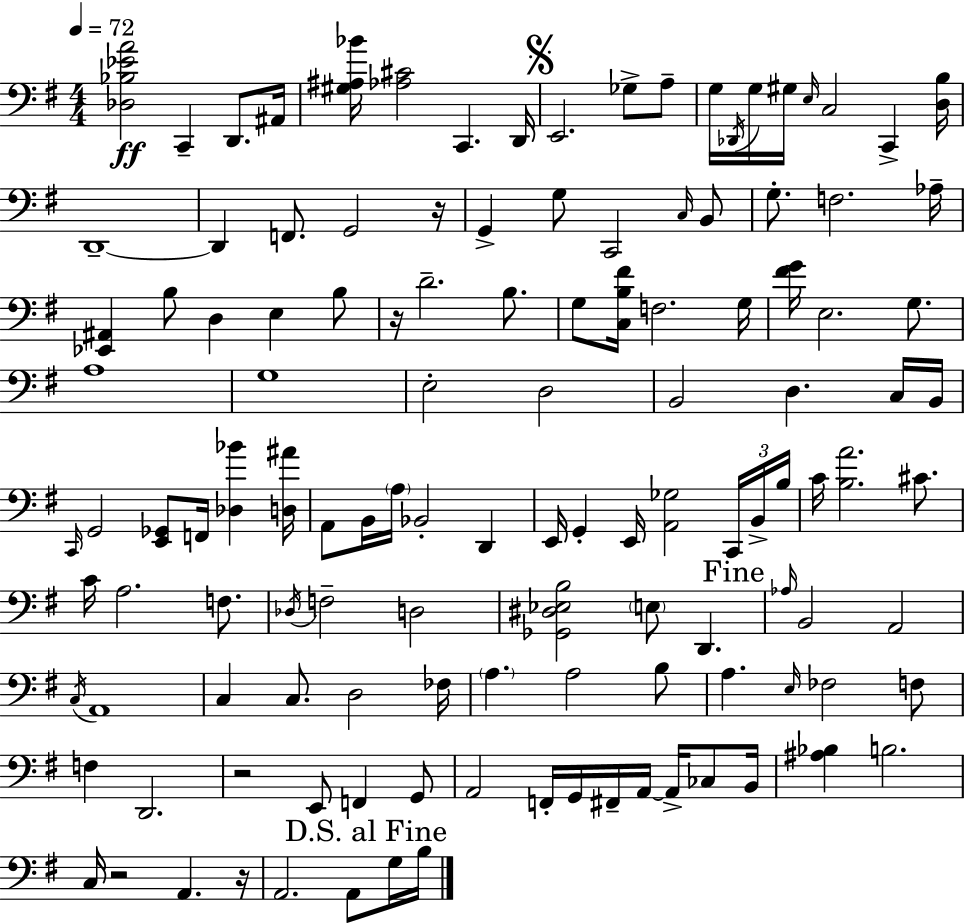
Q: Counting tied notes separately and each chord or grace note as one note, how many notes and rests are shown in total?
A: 125